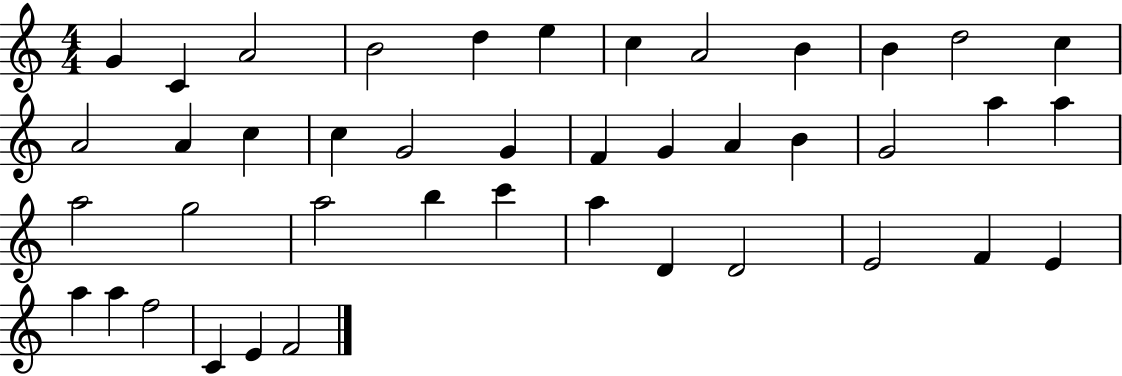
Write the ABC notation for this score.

X:1
T:
M:4/4
L:1/8
K:C
G2 C2 A4 | B4 d2 e2 | c2 A4 B2 | B2 d4 c2 |
A4 A2 c2 | c2 G4 G2 | F2 G2 A2 B2 | G4 a2 a2 |
a4 g4 | a4 b2 c'2 | a2 D2 D4 | E4 F2 E2 |
a2 a2 f4 | C2 E2 F4 |]